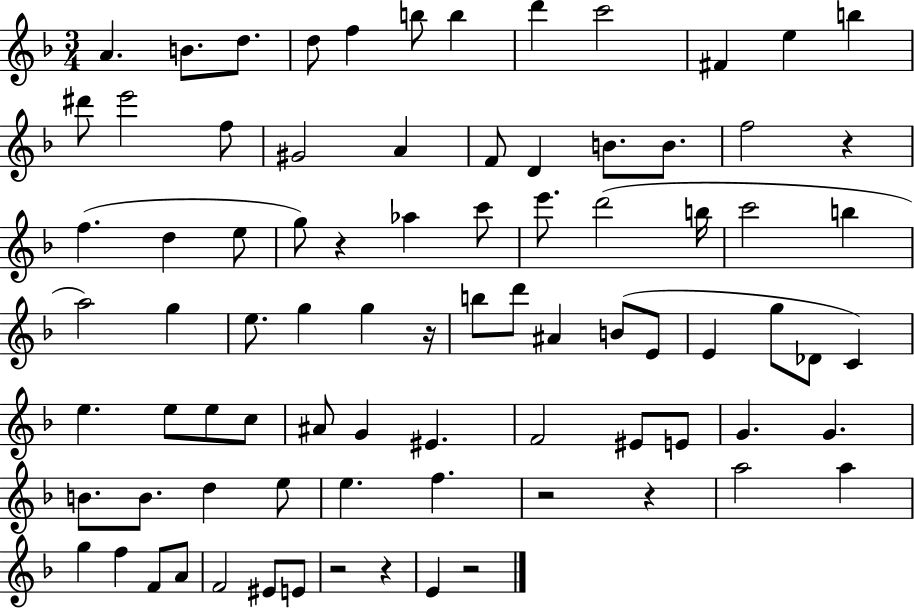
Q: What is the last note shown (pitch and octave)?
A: E4